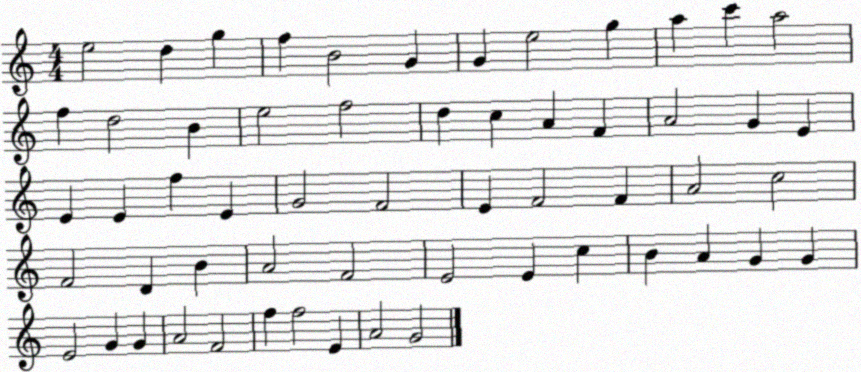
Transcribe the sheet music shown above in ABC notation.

X:1
T:
M:4/4
L:1/8
K:C
e4 d2 g2 | f2 B4 G2 | G2 e4 g2 | a2 c'2 a4 |
f2 d4 B2 | e4 f4 | d2 c2 A2 F2 | A4 G2 E2 |
E2 E2 f2 E2 | G4 F4 | E2 F4 F2 | A4 c4 |
F4 D2 B2 | A4 F4 | E4 E2 c2 | B2 A2 G2 G2 |
E4 G2 G2 | A4 F4 | f2 f4 E2 | A4 G4 |]